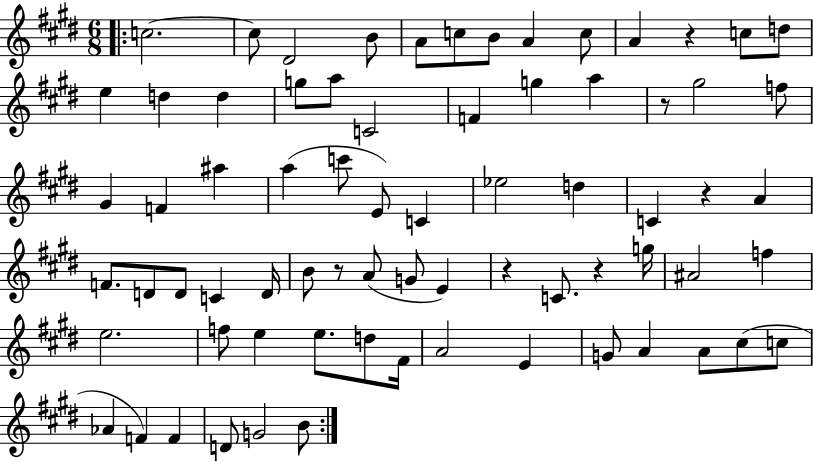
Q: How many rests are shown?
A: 6